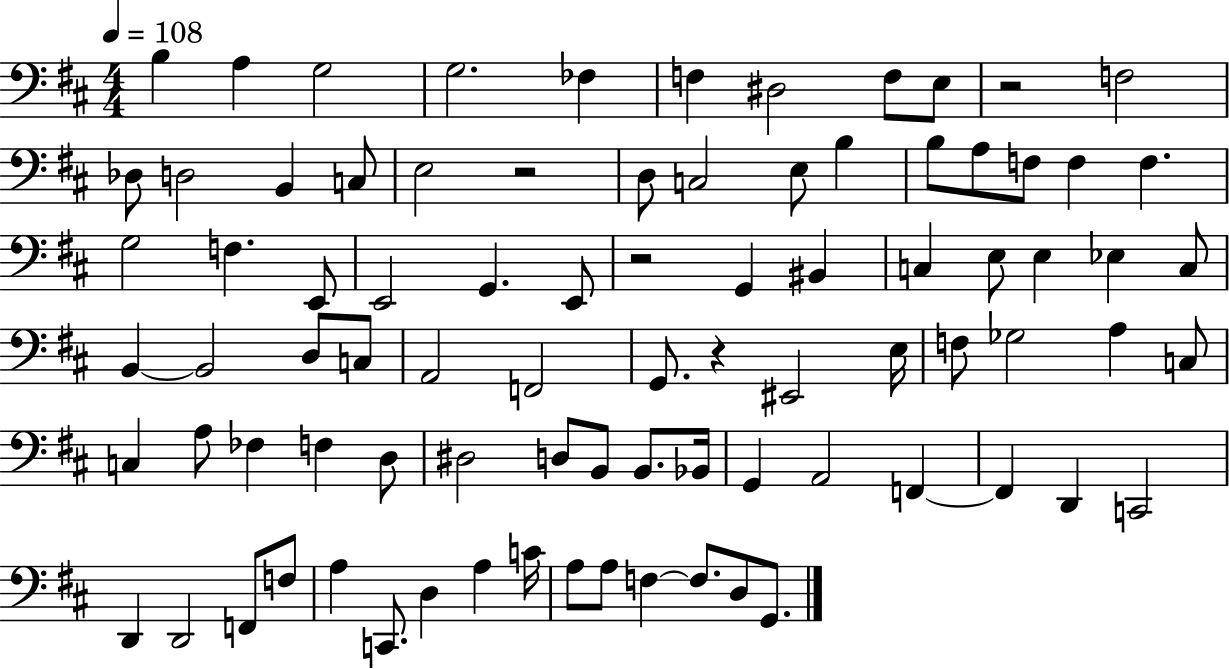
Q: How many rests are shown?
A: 4